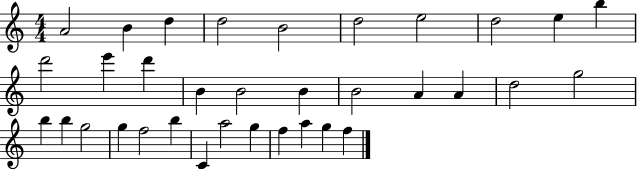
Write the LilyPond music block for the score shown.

{
  \clef treble
  \numericTimeSignature
  \time 4/4
  \key c \major
  a'2 b'4 d''4 | d''2 b'2 | d''2 e''2 | d''2 e''4 b''4 | \break d'''2 e'''4 d'''4 | b'4 b'2 b'4 | b'2 a'4 a'4 | d''2 g''2 | \break b''4 b''4 g''2 | g''4 f''2 b''4 | c'4 a''2 g''4 | f''4 a''4 g''4 f''4 | \break \bar "|."
}